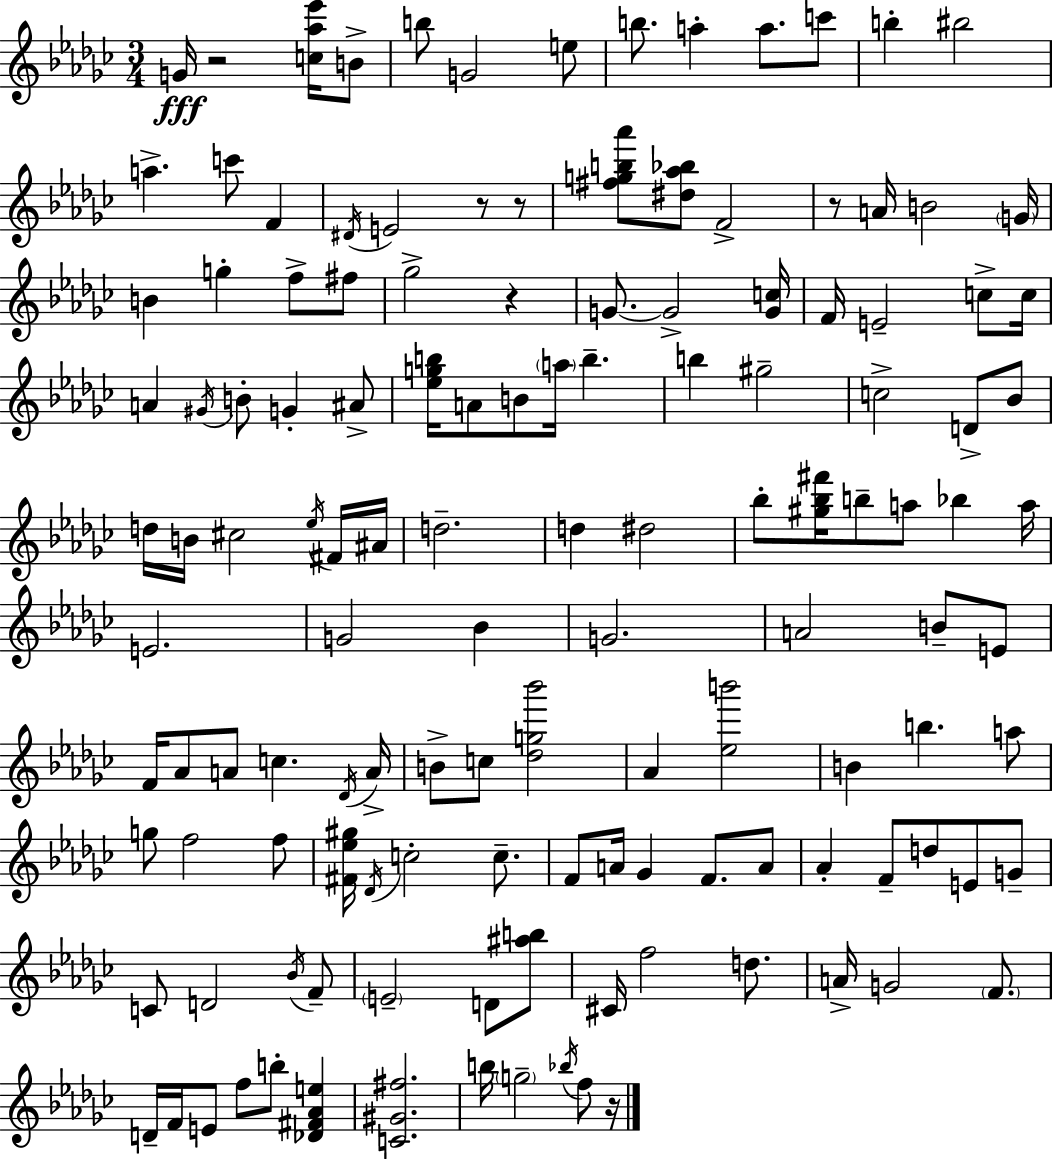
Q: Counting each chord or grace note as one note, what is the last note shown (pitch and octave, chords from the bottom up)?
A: F5